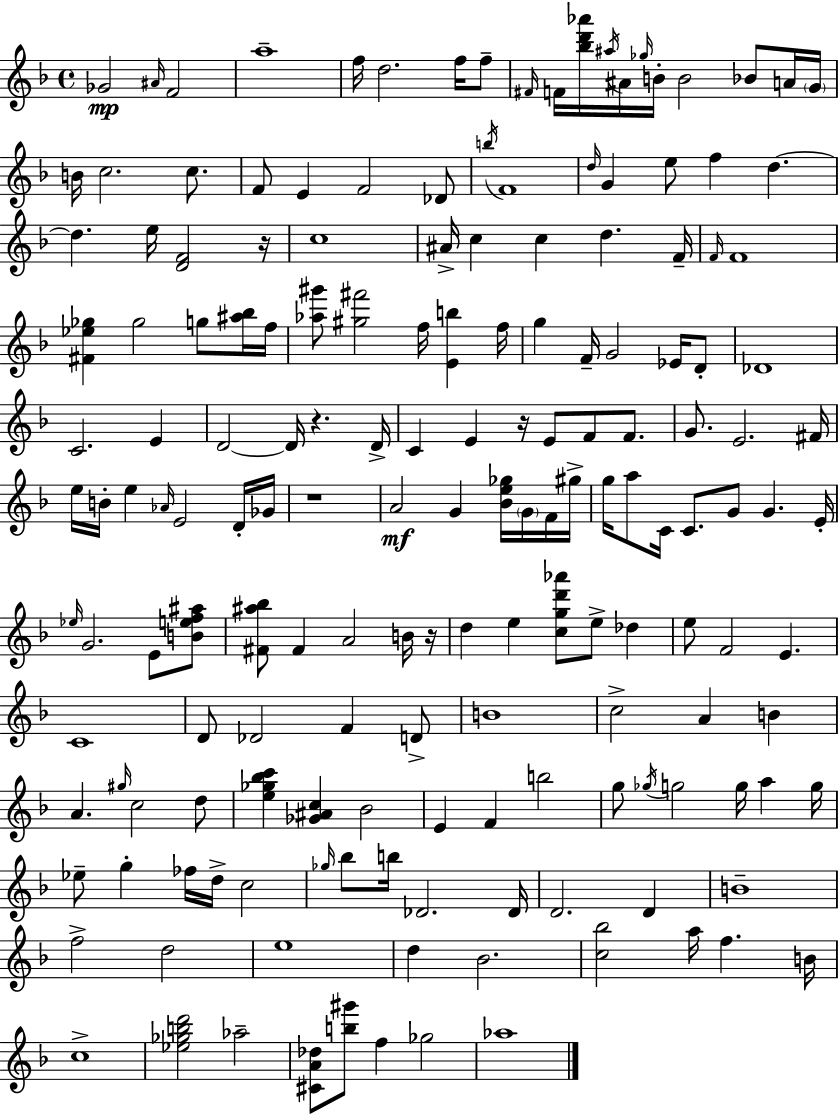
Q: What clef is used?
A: treble